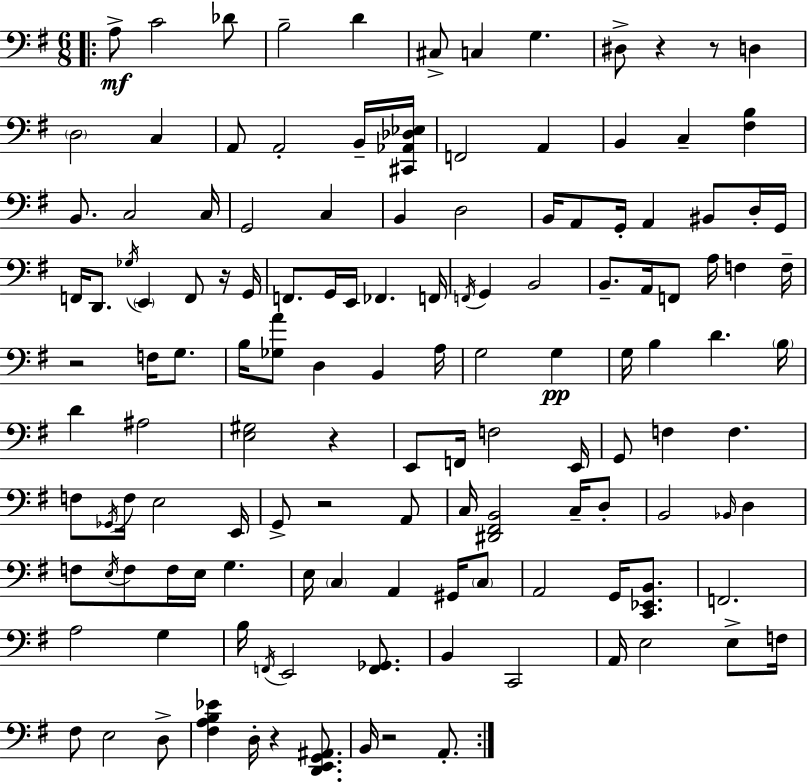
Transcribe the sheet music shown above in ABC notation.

X:1
T:
M:6/8
L:1/8
K:Em clef=bass
|: !mf!!accent!A, C4 _D | !tenuto!B,4 D2 | !accent!^C, =C,2 G,3 | !accent!^D, z2 z =D,2 |
D,4 C,2 | A,, .A,,4 !tenuto!B,,/2 [^C,,_A,,_D,_E,]/2 | =F,,4 A,,2 | B,,2 !tenuto!C,2 [F,B,]2 |
B,,3/2 C,4 C,/2 | G,,4 C,2 | B,,2 D,4 | B,,/2 A,, .G,,/2 A,,2 ^B,, .D,/2 G,,/2 |
=F,,/2 D,,3/2 {/_G,/2} E,,2 =F,, z/2 =G,,/2 | =F,,3/2 G,,/2 E,,/2 _F,,3 =F,,/2 | {/=F,,/2} G,,2 B,,4 | !tenuto!B,,3/2 A,,/2 =F,, A,/2 =F,2 !tenuto!=F,/2 |
z4 =F,/2 G,3/2 | B,/2 [_G,A] D,2 B,,2 A,/2 | G,4 !pp!G,2 | G,/2 B,2 D3 B,/2 |
D2 ^A,4 | [E,^G,]4 z2 | E,, =F,,/2 =F,4 E,,/2 | G,, =F,2 =F,3 |
=F, {/_G,,/2} =F,/2 E,4 E,,/2 | !accent!G,, z4 A,, | C,/2 [^D,,F,,B,,]4 !tenuto!C,/2 .=D, | B,,4 {_B,,/2} D,2 |
=F, {/E,/2} =F, =F,/2 E,/2 G,3 | E,/2 C,2 A,,2 ^G,,/2 C, | A,,4 G,,/2 [C,,_E,,B,,]3/2 | =F,,6 |
A,4 G,2 | B,/2 {/=F,,/2} E,,4 [=F,,_G,,]3/2 | B,,2 C,,4 | A,,/2 E,4 !accent!E, =F,/2 |
F, E,4 !accent!D, | [F,A,B,_E]2 .D,/2 z2 [D,,=E,,G,,^A,,]3/2 | B,,/2 z4 .A,,3/2 :|